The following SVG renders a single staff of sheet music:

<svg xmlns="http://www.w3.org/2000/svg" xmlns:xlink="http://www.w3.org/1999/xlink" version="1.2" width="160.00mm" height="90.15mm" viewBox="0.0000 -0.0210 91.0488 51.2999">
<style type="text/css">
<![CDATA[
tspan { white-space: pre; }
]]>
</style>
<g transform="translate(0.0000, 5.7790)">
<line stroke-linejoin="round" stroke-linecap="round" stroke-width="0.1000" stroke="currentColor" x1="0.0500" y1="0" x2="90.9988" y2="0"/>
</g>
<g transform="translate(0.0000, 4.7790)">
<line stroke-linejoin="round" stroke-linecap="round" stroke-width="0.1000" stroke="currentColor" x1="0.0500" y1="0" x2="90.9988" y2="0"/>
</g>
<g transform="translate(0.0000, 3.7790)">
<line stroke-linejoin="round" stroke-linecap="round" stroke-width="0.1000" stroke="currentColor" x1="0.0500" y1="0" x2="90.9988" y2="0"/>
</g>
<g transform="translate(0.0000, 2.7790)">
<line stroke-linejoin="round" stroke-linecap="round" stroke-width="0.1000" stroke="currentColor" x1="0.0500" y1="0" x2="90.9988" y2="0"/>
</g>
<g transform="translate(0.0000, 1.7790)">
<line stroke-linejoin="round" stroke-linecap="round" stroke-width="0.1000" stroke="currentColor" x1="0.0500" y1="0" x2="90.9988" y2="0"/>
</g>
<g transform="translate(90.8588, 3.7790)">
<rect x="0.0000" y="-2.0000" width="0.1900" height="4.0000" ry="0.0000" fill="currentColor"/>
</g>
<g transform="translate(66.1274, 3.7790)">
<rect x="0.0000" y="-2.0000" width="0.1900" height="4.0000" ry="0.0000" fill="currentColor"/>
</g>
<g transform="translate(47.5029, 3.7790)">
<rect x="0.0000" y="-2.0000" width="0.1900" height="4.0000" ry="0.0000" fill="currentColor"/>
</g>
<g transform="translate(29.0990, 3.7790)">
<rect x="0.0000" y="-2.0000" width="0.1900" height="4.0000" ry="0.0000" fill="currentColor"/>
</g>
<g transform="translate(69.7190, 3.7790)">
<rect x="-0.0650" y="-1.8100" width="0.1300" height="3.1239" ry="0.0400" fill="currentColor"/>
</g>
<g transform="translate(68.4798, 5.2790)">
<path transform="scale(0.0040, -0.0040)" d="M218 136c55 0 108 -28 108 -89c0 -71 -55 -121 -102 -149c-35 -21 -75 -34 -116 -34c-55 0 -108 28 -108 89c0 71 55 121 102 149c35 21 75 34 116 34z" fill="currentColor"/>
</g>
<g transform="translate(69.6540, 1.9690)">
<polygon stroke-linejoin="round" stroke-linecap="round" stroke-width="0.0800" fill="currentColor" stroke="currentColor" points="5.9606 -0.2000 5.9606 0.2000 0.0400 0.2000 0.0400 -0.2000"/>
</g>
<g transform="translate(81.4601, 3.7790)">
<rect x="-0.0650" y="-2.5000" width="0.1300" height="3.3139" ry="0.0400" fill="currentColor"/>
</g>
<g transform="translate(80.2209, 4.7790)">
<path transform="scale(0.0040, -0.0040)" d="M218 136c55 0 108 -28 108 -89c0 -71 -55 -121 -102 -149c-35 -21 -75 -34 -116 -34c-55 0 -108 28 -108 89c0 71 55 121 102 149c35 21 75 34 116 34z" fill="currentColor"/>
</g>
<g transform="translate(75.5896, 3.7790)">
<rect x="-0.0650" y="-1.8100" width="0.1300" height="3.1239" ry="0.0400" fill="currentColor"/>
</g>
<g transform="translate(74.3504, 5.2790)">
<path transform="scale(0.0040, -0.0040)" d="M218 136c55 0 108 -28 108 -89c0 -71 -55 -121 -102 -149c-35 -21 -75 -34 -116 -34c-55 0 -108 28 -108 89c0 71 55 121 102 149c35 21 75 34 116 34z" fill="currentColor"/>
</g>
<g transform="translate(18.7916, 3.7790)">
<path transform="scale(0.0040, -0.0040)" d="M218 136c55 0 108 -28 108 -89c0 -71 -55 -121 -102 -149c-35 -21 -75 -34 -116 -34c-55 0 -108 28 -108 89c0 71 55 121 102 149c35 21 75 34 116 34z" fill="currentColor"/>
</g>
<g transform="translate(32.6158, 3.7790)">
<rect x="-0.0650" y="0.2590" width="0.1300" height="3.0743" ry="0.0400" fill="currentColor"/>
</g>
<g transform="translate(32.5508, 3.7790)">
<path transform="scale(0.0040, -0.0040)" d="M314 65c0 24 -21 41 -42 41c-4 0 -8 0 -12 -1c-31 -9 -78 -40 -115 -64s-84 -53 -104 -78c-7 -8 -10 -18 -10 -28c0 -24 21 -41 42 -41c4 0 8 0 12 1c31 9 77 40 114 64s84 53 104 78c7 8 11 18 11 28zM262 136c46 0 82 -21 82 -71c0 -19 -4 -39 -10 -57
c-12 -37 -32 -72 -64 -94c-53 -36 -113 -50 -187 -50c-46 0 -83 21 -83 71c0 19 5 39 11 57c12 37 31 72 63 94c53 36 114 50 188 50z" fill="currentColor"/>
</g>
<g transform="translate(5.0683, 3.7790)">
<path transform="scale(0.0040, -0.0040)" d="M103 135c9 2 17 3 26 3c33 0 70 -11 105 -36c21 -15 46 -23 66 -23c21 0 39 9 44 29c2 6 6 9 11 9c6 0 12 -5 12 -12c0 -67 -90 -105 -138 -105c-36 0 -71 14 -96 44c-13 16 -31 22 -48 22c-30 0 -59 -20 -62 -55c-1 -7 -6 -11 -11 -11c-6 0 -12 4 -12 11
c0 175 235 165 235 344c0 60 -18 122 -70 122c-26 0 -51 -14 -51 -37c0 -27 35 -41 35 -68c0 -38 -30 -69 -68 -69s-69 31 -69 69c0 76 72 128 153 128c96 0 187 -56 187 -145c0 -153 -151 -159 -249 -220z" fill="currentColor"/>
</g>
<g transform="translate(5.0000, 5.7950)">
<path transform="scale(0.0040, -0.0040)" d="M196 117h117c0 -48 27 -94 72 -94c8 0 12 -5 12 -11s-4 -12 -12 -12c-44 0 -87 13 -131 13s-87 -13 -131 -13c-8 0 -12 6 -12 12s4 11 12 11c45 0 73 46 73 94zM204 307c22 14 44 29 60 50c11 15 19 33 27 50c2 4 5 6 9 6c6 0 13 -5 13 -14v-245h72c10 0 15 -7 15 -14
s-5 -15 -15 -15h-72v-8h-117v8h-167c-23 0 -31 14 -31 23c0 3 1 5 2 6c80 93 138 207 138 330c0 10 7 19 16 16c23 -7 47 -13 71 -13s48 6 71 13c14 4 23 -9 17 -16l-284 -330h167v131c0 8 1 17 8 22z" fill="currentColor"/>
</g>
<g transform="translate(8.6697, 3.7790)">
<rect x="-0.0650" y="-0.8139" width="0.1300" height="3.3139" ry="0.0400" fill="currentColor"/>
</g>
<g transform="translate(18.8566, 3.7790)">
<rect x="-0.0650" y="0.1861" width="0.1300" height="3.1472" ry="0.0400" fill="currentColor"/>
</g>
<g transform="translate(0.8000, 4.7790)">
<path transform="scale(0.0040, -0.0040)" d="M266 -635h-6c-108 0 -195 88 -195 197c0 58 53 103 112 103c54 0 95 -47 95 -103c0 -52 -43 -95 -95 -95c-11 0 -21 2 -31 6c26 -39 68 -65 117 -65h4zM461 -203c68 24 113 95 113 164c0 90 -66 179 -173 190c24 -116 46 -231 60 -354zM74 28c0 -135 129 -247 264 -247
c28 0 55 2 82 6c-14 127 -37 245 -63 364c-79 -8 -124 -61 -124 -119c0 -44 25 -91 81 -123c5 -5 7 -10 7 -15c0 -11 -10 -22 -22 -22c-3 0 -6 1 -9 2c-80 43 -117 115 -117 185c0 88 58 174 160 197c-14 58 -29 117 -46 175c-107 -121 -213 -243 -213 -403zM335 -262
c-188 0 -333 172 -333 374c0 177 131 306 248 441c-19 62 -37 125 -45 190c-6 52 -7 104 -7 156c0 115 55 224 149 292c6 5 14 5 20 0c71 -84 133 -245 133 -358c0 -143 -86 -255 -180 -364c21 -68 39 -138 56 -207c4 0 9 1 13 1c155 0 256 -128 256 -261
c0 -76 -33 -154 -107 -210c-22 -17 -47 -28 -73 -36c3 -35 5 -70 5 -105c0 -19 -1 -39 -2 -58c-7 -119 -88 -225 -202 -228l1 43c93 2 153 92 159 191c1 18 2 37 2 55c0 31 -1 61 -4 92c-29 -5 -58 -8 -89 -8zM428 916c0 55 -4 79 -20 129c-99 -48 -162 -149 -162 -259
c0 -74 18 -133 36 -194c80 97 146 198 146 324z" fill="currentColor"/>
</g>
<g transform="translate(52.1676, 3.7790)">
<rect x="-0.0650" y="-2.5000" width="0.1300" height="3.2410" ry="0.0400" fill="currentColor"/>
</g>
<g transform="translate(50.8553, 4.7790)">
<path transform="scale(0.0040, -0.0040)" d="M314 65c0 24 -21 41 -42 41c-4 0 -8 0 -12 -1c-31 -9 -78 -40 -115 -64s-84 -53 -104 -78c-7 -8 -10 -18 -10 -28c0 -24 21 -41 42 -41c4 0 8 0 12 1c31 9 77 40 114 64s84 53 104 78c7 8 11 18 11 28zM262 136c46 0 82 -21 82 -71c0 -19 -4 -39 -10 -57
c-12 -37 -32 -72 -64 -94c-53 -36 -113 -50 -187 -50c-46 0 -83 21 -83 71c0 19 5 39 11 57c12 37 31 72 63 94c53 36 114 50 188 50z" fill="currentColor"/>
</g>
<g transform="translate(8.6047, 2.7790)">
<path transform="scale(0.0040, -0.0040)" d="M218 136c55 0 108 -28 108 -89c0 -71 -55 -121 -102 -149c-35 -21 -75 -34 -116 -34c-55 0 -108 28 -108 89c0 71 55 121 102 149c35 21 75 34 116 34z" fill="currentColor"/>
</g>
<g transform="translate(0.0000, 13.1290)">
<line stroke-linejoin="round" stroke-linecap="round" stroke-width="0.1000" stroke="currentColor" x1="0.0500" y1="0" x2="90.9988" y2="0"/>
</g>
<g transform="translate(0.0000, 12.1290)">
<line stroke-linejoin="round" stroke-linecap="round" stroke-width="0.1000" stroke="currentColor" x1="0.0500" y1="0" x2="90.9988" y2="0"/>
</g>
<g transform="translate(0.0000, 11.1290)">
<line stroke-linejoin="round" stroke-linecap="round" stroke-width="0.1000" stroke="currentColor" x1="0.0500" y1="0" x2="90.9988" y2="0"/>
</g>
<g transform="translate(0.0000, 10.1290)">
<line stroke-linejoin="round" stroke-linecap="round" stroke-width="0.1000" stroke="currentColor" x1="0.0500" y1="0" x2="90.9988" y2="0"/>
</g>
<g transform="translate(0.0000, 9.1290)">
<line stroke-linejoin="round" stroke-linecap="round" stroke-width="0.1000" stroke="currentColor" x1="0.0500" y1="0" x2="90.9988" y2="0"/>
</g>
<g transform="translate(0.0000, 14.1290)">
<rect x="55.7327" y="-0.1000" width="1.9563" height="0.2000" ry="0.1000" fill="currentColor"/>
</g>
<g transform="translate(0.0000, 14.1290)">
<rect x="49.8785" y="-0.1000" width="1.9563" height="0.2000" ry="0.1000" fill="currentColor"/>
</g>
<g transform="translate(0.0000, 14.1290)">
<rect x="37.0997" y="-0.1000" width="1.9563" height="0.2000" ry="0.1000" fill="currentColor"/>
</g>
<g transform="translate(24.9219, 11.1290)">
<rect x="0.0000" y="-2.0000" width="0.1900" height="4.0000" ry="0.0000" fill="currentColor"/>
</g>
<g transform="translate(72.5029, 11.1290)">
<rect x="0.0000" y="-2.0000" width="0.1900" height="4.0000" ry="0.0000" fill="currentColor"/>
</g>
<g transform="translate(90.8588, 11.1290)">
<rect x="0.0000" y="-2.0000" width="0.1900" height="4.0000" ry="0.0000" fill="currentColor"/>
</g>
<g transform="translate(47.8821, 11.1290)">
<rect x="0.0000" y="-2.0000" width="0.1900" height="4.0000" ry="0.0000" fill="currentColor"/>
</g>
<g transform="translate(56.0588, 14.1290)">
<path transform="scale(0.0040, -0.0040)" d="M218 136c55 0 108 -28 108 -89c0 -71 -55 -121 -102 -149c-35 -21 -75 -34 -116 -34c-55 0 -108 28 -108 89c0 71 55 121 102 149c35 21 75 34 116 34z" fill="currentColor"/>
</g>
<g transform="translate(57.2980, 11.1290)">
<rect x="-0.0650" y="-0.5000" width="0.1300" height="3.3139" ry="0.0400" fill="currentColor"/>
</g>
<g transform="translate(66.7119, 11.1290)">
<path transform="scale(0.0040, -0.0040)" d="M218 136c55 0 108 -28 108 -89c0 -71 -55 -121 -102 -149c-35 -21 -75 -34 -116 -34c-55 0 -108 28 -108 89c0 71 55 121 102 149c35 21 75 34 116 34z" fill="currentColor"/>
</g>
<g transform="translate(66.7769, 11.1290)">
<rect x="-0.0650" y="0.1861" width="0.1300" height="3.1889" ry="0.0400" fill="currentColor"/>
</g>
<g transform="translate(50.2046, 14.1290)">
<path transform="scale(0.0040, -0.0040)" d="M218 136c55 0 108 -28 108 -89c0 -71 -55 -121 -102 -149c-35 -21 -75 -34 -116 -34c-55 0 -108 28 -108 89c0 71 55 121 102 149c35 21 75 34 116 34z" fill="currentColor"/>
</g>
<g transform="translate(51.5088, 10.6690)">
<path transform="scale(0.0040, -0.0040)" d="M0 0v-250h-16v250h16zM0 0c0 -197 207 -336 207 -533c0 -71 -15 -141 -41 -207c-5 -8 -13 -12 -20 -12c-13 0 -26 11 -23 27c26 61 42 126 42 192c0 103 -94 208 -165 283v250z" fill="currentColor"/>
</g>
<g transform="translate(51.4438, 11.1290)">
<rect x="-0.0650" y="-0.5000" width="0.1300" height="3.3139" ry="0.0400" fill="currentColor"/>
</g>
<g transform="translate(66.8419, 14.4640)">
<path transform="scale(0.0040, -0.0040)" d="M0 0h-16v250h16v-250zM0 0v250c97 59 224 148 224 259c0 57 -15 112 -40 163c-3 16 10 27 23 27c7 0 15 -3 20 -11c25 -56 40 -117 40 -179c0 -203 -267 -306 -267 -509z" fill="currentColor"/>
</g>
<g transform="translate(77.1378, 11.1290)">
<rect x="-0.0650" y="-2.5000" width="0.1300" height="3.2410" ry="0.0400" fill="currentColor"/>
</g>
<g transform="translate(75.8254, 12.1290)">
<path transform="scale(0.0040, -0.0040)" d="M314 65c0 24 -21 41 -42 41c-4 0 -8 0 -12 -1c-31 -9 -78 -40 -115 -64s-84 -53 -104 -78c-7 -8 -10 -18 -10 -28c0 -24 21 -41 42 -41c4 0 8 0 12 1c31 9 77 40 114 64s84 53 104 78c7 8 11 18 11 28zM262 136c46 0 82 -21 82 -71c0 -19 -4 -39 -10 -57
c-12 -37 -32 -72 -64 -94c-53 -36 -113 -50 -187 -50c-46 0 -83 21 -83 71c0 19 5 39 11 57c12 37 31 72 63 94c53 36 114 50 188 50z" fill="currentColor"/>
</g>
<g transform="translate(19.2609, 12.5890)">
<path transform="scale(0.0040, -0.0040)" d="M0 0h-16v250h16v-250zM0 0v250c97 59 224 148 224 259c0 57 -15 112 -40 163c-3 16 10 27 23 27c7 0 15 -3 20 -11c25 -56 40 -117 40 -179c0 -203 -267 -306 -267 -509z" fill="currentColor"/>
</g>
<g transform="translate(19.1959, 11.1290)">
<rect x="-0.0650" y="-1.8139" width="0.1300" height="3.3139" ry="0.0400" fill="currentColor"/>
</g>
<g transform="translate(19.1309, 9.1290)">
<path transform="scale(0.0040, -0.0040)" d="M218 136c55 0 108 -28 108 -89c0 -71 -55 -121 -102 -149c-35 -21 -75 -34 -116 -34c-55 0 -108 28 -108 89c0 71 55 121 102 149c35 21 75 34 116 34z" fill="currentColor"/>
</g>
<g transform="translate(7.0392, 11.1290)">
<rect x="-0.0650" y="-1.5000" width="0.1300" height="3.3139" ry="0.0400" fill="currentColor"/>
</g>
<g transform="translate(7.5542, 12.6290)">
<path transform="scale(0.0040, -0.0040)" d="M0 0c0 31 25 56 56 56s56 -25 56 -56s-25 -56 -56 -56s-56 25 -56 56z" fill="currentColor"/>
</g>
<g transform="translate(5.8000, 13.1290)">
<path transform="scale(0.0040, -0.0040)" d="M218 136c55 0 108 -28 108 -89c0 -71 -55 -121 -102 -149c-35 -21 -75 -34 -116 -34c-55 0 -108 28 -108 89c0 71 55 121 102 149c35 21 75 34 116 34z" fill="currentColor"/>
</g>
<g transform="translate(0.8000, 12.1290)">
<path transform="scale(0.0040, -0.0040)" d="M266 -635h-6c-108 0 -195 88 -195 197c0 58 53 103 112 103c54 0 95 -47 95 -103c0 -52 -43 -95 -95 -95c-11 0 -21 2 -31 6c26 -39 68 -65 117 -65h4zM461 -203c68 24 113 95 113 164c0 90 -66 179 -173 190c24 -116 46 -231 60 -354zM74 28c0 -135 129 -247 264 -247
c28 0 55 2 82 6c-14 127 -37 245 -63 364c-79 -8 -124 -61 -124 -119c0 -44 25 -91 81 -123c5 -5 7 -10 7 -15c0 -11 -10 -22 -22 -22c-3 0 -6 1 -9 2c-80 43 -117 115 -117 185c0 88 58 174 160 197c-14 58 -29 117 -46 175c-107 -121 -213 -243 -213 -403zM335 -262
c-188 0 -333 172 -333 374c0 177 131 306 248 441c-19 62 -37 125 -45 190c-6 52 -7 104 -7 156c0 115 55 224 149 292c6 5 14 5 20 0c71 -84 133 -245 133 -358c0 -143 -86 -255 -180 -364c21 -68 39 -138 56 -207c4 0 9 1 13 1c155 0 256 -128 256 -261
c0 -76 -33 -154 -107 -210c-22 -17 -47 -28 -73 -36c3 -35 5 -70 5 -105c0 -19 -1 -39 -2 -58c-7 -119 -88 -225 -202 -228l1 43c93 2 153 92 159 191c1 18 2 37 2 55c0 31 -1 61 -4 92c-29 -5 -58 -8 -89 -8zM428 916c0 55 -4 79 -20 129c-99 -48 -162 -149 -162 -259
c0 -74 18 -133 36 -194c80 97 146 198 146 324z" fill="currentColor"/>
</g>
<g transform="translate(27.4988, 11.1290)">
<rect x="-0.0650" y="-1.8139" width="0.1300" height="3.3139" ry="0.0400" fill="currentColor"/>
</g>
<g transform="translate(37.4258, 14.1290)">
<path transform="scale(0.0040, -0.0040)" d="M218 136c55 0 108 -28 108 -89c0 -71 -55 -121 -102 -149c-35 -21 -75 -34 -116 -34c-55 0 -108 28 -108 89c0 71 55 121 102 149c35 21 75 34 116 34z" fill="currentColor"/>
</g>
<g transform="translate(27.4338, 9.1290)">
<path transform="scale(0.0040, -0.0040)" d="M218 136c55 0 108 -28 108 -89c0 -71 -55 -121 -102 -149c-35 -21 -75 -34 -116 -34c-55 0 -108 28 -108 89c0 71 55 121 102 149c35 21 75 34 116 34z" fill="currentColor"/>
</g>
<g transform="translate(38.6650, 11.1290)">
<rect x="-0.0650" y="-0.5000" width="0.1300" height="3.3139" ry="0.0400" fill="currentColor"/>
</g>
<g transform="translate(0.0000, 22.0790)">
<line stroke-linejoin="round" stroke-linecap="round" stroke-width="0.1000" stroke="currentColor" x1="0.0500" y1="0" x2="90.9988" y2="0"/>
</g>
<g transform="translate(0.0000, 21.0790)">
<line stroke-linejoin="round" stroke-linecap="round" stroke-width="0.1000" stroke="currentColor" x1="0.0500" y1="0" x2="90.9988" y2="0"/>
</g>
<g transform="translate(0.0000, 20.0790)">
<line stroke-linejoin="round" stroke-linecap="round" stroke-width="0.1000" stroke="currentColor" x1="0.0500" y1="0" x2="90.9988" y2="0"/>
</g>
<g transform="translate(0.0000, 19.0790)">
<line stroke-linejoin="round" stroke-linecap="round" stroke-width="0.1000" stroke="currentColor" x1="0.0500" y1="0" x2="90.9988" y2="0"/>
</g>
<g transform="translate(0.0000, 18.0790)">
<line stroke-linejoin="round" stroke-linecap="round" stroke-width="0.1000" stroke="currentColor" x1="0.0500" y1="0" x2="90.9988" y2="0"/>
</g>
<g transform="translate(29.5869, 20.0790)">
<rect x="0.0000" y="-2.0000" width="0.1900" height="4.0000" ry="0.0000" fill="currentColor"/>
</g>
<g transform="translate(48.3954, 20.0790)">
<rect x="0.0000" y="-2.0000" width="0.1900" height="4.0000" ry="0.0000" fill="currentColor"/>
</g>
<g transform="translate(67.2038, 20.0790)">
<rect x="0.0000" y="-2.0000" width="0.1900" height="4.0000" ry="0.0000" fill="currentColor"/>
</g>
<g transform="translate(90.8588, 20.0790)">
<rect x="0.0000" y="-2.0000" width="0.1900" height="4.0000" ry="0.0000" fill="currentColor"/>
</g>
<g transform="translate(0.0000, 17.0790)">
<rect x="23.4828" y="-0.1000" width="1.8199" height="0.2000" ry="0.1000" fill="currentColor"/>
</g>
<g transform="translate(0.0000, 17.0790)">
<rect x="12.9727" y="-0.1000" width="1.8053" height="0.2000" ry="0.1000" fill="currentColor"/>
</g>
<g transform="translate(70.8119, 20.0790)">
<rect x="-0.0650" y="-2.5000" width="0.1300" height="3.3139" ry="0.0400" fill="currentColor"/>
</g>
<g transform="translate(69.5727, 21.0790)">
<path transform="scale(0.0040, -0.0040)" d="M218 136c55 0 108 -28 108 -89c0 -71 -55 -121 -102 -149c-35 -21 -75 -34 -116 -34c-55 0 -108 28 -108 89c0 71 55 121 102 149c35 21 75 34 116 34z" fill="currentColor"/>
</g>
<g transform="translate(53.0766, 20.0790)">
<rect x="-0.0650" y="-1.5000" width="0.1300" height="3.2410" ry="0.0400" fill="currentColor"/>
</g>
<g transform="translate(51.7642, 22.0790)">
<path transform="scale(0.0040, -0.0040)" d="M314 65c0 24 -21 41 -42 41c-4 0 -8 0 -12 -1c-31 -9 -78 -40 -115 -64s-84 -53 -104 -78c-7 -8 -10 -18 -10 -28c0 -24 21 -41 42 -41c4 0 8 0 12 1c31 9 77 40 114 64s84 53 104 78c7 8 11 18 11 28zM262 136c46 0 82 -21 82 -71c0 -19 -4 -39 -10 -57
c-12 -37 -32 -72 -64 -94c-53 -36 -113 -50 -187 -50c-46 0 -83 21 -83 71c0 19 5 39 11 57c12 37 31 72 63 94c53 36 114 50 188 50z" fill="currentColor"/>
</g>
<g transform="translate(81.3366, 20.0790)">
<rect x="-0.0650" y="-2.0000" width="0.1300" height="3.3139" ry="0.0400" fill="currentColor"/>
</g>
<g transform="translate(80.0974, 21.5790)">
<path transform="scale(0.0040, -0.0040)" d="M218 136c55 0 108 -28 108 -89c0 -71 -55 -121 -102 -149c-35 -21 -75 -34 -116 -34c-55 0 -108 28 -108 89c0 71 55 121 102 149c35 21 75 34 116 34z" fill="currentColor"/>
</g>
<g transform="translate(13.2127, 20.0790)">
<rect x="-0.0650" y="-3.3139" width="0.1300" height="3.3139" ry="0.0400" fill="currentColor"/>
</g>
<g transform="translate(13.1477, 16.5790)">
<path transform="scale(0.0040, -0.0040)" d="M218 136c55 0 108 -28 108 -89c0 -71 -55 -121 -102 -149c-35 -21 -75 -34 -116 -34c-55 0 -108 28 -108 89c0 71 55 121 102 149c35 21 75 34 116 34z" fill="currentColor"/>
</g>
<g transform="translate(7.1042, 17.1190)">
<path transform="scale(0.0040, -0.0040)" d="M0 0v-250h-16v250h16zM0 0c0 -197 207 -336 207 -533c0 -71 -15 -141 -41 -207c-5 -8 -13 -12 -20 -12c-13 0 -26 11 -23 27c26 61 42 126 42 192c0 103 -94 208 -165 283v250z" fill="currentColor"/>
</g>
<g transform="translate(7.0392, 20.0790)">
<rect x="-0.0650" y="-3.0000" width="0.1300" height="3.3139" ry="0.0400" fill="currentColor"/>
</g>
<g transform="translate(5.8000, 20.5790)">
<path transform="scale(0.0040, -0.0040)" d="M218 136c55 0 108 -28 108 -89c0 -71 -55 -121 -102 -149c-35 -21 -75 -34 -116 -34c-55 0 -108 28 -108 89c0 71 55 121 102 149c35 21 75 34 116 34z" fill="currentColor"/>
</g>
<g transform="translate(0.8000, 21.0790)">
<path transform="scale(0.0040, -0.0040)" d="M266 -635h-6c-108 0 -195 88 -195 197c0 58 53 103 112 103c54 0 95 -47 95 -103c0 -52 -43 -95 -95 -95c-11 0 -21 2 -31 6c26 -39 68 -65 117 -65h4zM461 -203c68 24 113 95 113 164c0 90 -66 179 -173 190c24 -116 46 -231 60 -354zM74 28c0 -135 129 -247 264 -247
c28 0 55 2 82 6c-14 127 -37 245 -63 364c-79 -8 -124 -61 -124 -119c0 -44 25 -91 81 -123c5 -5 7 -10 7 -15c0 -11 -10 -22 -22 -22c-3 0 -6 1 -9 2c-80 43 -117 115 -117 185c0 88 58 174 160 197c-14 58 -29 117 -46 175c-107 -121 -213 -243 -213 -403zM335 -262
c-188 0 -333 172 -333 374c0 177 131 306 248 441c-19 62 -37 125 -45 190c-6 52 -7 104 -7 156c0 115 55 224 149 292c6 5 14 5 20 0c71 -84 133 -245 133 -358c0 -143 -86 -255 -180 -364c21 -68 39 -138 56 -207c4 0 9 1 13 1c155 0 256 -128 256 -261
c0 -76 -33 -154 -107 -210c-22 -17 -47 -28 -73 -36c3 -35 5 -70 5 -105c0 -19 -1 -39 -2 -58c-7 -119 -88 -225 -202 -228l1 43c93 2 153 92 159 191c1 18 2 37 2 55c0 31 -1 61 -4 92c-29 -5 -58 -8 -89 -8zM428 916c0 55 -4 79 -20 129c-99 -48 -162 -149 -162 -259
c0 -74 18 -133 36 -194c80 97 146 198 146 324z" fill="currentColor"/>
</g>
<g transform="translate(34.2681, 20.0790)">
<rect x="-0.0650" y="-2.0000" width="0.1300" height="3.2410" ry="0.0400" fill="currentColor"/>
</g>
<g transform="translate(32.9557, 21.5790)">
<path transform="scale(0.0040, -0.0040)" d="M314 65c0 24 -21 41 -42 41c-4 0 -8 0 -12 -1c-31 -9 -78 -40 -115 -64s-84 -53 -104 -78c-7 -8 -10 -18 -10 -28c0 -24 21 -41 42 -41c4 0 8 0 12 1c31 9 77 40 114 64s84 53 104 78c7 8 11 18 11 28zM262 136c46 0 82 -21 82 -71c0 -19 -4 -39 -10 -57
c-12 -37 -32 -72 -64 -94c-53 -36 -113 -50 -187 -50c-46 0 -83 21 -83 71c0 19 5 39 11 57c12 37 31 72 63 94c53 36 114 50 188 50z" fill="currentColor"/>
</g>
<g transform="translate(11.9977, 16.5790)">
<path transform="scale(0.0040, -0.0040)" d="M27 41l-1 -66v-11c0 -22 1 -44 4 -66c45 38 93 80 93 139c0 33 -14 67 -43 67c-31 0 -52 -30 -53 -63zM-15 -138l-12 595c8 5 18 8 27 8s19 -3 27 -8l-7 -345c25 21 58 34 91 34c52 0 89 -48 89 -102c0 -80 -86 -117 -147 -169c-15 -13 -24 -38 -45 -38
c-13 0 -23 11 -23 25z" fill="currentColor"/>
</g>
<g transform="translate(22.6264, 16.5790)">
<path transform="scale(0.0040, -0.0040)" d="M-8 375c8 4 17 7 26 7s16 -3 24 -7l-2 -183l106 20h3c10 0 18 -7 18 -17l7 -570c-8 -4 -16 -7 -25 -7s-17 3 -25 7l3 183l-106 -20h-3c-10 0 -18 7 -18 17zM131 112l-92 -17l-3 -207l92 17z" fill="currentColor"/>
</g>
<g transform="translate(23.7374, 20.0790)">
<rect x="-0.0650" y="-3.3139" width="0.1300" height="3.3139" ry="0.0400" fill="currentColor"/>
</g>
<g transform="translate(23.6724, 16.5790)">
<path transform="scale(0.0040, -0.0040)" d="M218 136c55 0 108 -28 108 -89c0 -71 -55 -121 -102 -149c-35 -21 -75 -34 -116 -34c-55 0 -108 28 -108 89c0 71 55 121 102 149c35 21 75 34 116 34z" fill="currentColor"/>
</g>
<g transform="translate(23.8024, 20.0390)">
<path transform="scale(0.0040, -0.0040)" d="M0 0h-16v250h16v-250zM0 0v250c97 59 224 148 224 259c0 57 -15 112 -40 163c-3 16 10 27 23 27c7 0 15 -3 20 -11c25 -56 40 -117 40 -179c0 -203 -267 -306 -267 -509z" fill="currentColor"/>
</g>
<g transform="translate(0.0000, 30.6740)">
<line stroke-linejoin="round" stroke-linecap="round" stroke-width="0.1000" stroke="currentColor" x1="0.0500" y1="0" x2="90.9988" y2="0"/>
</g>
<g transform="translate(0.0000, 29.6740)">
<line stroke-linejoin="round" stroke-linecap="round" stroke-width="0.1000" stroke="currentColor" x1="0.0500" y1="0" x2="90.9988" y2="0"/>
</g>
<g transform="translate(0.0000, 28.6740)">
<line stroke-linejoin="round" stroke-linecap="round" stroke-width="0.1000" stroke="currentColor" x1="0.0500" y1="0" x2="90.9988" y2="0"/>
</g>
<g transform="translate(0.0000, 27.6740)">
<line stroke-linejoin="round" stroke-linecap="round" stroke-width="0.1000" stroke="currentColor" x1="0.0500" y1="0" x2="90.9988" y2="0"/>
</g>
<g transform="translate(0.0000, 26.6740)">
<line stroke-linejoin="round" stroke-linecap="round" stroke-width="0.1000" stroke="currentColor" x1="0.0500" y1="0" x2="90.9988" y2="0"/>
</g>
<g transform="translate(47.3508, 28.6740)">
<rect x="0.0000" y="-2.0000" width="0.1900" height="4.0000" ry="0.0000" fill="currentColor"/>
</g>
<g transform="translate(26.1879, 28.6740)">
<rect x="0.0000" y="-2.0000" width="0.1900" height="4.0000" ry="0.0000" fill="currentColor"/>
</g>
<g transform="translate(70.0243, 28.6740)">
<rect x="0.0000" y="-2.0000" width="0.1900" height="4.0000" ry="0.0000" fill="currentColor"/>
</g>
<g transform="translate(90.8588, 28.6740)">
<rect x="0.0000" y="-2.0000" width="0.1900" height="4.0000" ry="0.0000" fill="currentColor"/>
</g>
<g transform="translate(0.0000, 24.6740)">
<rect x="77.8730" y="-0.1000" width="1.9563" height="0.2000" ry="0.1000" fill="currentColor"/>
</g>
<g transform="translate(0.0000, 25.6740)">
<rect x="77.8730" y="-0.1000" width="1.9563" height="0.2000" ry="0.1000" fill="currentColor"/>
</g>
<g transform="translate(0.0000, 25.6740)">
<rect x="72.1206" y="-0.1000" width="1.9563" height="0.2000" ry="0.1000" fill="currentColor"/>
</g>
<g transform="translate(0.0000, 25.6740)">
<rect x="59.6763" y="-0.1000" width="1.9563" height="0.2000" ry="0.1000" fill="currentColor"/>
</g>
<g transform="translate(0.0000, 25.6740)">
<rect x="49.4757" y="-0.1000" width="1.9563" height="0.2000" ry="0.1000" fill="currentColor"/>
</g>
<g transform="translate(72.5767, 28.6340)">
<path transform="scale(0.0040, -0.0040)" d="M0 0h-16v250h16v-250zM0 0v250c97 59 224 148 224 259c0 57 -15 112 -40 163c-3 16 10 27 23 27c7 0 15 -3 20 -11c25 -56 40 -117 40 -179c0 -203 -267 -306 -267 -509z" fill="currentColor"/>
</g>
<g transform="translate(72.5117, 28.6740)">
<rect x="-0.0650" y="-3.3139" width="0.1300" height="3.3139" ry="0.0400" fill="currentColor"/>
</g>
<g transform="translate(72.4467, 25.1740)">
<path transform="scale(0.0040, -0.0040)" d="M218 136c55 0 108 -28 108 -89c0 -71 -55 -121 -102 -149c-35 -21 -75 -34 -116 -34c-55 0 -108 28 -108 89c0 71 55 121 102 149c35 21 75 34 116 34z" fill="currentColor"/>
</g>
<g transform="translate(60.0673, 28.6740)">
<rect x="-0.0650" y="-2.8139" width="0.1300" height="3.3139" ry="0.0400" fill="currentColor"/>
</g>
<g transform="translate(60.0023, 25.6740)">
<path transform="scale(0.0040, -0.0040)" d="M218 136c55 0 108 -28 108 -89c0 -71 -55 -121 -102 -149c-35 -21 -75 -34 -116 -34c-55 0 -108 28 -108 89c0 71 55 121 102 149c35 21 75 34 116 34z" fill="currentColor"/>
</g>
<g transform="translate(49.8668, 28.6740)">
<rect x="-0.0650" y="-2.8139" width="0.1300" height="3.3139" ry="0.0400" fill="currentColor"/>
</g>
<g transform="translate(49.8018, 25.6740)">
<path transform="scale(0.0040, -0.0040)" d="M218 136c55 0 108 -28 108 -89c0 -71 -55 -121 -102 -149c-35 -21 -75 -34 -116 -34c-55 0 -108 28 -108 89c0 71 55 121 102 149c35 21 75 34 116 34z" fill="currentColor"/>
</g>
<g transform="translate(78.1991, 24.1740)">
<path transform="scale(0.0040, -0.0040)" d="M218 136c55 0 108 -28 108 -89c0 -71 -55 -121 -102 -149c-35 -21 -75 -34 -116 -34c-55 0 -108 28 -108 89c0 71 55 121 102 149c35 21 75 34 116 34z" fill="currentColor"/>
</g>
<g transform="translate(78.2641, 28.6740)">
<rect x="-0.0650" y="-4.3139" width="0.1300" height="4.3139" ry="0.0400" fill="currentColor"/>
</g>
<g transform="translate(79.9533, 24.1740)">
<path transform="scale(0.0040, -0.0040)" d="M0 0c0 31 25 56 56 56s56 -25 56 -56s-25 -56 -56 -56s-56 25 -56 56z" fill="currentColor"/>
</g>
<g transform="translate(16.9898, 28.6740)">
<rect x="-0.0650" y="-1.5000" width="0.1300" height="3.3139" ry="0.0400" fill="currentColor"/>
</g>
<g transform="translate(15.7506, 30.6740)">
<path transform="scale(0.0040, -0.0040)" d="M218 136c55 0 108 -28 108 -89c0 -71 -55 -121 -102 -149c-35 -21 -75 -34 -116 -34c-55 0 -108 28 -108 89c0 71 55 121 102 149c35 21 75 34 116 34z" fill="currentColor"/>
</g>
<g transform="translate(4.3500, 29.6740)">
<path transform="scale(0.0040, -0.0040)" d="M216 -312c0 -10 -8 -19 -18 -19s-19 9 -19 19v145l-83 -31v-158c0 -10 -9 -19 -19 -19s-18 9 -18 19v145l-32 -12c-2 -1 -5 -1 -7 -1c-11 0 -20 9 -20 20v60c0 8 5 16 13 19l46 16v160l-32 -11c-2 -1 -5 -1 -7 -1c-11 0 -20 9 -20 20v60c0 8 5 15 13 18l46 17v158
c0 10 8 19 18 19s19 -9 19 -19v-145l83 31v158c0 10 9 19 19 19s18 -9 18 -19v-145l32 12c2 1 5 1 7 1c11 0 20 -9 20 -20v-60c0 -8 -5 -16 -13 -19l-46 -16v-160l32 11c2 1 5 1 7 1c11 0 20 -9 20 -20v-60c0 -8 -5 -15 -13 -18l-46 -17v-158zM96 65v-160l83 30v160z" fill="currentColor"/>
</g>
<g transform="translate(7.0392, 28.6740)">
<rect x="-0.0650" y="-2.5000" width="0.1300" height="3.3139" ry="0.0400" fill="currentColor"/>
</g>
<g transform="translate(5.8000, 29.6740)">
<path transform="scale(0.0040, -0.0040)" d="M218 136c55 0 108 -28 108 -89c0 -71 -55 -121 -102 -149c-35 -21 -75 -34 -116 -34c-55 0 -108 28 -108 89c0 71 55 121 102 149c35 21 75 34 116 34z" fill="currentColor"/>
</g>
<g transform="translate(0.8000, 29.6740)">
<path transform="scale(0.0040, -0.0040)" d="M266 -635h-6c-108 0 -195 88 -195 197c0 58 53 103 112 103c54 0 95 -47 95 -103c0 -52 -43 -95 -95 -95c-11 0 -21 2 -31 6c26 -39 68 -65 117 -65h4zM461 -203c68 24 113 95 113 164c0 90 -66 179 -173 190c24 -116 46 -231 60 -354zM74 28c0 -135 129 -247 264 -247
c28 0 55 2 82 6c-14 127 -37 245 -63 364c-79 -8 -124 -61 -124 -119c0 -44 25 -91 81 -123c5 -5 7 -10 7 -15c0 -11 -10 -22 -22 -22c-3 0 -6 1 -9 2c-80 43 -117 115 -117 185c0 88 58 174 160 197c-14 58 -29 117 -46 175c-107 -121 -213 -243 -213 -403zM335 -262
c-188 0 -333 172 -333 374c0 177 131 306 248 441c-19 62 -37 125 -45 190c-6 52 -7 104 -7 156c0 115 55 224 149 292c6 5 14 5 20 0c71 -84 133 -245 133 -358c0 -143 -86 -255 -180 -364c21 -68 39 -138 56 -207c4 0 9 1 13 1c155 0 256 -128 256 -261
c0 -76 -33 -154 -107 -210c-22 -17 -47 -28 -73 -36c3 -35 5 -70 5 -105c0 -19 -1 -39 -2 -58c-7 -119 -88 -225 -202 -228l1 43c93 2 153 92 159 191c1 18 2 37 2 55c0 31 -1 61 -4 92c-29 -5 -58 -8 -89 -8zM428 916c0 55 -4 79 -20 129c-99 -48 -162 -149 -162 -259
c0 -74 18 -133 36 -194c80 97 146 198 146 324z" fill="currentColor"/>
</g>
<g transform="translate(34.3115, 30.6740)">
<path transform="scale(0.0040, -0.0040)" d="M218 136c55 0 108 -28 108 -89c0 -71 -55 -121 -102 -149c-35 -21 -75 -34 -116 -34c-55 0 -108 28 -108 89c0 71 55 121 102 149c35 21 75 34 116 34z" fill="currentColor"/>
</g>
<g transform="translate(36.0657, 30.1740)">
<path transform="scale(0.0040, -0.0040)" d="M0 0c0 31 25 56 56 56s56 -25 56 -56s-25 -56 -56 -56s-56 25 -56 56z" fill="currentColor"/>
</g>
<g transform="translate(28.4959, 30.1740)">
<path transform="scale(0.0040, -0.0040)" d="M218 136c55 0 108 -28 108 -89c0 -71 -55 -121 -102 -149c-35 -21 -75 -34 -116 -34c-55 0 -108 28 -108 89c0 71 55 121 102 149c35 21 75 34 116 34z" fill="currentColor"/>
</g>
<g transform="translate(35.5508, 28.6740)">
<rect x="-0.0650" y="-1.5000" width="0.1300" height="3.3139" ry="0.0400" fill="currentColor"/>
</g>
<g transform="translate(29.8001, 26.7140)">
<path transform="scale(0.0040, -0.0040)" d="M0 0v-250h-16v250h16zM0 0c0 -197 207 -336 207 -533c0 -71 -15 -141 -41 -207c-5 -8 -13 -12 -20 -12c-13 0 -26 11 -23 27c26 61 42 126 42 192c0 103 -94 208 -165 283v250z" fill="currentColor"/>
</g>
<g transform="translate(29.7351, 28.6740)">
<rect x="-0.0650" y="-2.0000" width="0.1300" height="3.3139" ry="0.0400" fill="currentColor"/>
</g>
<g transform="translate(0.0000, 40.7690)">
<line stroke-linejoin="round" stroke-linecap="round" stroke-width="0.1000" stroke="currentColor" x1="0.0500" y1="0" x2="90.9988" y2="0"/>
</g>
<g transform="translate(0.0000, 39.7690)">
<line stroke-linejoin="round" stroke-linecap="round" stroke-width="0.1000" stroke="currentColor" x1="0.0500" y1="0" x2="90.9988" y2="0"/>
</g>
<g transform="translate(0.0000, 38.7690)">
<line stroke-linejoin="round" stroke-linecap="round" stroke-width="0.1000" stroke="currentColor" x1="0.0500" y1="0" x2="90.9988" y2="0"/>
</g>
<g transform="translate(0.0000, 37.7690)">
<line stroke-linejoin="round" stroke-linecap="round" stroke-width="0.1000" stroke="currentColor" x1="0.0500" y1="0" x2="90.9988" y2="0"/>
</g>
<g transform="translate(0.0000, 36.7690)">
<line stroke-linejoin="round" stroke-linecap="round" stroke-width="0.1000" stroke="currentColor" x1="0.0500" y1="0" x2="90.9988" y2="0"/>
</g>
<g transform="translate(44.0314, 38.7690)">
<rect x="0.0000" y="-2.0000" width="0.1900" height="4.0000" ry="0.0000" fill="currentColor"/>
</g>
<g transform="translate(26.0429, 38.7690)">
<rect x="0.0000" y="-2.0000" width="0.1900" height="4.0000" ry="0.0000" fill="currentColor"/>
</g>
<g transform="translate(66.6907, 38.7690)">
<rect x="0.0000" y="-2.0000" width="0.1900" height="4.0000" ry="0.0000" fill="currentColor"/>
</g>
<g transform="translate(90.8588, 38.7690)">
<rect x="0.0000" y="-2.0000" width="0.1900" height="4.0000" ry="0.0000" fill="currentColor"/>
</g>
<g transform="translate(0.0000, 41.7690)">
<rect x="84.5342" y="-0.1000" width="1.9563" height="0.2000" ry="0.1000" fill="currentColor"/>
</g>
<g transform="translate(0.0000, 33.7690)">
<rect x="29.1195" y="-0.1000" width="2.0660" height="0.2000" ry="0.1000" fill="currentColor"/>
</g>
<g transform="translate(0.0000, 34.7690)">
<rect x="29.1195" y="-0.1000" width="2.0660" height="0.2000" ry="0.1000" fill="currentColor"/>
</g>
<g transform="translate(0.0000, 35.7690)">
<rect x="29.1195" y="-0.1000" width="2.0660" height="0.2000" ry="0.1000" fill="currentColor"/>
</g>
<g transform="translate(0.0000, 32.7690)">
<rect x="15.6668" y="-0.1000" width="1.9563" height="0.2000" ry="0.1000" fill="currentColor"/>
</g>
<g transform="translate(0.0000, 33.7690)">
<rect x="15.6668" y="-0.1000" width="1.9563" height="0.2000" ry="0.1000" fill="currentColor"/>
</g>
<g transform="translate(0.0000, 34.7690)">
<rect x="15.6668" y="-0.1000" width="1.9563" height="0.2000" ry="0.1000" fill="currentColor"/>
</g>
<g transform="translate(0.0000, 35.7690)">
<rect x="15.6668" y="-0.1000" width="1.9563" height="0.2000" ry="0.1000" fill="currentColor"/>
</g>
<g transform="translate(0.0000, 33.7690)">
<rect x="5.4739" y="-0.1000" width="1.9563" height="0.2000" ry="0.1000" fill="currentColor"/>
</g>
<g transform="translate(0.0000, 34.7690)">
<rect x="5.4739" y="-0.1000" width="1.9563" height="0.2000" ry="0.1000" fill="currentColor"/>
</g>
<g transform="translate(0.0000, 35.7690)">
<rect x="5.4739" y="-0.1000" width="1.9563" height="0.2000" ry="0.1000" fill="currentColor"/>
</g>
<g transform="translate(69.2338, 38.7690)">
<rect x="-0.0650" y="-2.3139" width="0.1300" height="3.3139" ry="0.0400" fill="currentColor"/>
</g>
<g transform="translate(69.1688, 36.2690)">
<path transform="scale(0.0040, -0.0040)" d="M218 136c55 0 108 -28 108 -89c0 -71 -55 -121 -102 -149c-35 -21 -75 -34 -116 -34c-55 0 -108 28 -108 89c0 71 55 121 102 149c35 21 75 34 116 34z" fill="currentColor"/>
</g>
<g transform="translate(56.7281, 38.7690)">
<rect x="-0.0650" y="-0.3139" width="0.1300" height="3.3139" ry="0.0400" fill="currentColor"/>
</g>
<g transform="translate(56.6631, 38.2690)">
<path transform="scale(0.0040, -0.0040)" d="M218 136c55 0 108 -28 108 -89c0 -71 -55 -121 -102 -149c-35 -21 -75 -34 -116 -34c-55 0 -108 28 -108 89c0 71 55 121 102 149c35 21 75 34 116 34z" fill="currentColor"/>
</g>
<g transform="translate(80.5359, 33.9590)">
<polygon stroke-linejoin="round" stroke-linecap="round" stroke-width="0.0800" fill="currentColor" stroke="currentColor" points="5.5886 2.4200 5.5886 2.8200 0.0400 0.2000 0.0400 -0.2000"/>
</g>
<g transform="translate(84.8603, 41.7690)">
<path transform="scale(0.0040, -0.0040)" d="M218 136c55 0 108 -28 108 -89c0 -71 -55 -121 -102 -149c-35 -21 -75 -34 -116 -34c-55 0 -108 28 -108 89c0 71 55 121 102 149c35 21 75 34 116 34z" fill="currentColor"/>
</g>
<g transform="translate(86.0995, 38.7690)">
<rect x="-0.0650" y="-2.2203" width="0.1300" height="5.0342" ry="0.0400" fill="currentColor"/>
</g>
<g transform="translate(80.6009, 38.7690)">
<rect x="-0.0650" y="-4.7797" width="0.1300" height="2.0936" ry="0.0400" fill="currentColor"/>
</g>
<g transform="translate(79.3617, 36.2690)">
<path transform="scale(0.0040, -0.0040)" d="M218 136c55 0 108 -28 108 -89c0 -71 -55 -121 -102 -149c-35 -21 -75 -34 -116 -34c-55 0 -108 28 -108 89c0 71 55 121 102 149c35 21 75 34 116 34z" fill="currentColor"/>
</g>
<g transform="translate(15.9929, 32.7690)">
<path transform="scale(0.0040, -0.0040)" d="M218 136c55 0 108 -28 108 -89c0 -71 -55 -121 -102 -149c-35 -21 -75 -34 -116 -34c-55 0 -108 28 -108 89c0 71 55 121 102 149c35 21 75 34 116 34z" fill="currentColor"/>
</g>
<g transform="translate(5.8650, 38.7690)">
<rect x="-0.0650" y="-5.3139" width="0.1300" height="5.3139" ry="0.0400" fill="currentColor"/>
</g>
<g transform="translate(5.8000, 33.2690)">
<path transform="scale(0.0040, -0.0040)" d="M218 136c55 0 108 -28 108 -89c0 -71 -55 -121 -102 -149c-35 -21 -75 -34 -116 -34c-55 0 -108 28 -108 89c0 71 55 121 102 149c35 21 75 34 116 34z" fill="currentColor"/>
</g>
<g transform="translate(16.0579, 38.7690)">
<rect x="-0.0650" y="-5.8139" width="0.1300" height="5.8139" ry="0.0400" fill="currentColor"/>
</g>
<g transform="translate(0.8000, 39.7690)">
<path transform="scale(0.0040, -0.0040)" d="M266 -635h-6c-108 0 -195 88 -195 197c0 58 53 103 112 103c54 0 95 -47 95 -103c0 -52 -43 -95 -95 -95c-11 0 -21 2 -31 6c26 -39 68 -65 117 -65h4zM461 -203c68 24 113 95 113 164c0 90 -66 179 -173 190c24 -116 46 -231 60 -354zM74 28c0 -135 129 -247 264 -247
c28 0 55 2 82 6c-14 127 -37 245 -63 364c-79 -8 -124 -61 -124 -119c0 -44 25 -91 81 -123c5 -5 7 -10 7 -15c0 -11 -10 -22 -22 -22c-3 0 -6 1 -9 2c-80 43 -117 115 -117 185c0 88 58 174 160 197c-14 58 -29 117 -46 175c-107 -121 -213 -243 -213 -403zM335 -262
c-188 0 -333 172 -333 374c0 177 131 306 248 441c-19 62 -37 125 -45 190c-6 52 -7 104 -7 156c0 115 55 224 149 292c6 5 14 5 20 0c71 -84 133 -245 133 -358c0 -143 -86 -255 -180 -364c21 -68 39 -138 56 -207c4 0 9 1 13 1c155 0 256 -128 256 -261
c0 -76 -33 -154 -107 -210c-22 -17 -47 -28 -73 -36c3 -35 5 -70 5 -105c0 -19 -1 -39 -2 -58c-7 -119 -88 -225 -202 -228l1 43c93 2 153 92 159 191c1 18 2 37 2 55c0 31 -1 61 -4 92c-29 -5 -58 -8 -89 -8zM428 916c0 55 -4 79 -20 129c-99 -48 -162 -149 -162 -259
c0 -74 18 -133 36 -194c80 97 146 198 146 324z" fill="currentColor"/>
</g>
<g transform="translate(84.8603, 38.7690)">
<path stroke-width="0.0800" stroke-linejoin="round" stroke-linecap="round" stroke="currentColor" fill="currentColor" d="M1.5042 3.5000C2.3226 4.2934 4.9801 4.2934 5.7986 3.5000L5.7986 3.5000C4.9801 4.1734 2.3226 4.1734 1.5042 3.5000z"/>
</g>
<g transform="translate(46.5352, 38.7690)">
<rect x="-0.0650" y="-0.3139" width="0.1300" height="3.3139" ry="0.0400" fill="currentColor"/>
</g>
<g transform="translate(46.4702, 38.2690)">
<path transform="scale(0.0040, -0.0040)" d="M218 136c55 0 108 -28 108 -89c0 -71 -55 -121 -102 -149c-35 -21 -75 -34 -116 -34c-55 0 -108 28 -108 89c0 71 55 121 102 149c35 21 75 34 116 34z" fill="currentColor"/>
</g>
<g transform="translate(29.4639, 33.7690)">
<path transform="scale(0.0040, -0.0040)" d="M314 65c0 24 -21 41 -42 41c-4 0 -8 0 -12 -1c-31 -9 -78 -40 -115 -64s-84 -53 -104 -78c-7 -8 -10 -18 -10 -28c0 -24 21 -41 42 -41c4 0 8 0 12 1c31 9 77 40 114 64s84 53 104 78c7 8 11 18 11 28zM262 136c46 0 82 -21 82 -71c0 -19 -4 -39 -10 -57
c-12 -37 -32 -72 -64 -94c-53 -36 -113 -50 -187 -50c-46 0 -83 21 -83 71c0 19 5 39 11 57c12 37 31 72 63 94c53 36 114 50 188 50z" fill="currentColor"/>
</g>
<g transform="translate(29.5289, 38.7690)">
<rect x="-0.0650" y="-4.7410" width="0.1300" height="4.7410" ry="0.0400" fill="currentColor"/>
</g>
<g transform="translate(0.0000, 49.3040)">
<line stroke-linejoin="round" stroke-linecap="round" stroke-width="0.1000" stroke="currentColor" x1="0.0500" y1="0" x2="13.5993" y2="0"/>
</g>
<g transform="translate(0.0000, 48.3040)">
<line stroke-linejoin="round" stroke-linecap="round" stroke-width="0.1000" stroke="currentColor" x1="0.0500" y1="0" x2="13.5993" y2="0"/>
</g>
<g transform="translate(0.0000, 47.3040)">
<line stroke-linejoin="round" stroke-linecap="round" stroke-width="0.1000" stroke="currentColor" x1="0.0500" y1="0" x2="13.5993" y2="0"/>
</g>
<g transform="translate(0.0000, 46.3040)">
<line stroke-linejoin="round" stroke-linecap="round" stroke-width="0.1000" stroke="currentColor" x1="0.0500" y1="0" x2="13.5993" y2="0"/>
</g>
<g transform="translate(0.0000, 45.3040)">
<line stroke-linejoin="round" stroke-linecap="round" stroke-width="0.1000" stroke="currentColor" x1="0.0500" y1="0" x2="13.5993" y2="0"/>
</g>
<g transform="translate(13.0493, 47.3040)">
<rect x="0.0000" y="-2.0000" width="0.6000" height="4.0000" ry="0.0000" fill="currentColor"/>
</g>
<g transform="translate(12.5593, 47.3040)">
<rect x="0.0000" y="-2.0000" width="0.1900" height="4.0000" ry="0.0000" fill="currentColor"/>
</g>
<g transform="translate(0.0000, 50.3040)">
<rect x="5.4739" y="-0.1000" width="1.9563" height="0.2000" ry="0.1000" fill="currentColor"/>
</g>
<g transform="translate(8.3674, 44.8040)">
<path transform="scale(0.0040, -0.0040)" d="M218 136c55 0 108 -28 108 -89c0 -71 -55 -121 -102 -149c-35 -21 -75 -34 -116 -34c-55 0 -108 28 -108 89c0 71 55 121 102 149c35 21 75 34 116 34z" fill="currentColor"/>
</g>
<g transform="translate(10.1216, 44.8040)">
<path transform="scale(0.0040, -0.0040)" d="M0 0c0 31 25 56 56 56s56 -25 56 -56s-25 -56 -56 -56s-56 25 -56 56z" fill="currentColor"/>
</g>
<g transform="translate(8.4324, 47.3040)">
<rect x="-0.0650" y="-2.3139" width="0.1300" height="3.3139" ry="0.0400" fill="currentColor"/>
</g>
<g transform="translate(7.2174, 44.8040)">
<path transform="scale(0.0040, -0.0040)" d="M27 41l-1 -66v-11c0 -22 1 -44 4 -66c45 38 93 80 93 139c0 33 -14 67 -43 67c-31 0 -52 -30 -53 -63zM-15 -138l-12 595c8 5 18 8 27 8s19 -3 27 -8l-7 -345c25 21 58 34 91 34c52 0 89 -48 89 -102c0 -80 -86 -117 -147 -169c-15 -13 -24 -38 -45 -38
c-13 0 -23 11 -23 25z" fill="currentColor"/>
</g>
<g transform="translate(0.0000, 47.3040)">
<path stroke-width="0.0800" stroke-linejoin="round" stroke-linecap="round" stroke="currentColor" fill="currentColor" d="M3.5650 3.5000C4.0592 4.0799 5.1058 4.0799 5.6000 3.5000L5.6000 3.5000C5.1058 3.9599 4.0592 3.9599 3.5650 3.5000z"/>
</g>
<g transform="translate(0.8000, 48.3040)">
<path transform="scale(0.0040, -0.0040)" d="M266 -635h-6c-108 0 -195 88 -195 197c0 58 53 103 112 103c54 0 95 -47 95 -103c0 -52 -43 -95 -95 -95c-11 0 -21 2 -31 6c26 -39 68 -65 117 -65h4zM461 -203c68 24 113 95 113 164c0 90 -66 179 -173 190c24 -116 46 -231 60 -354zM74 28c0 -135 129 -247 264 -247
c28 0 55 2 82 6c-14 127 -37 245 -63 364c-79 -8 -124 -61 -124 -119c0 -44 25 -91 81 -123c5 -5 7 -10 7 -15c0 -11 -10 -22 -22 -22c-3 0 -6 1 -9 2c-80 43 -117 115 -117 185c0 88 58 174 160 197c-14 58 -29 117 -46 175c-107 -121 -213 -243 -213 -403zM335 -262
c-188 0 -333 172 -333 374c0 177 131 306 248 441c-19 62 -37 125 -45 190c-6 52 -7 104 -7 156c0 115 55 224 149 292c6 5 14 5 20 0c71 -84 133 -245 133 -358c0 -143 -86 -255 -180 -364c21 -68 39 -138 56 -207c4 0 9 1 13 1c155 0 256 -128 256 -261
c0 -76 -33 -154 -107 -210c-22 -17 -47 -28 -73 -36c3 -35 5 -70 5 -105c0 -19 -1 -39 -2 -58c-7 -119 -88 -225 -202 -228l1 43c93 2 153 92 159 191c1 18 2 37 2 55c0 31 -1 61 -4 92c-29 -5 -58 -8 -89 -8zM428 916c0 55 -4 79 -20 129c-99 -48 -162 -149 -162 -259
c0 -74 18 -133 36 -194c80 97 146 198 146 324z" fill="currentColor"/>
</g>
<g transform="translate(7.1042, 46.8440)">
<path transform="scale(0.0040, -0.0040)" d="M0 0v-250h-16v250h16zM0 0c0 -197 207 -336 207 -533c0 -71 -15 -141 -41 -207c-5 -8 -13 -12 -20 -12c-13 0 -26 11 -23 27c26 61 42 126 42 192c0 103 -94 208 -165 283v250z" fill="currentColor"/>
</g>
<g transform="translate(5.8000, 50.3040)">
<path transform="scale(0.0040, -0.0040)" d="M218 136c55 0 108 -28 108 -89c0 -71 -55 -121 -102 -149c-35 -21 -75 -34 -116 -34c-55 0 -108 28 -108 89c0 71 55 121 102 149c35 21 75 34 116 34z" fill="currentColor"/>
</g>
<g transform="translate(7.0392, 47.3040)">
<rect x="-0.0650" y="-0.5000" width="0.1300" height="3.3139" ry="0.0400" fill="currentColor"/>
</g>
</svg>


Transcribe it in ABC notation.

X:1
T:
M:2/4
L:1/8
K:C
d2 B2 | B4 | G4 | F F G2 |
E3 f | f2 C2 | C C2 B | G4 |
A _b2 =b | F4 | E4 | G2 F2 |
^G2 E2 | F E3 | a2 a2 | b d'3 |
f'2 g'2 | e'4 | c2 c2 | g2 g C- |
C _g3 |]